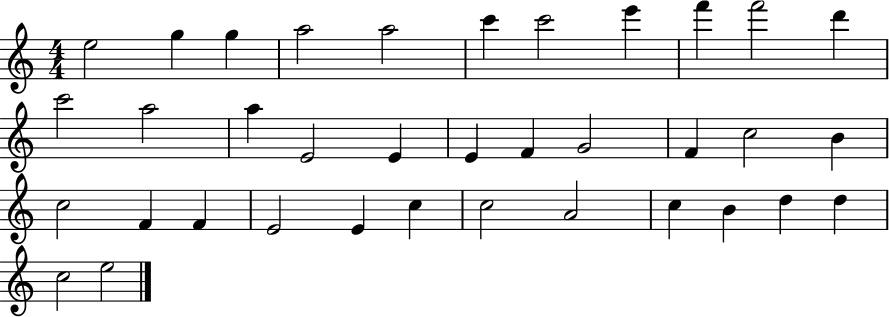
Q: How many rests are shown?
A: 0